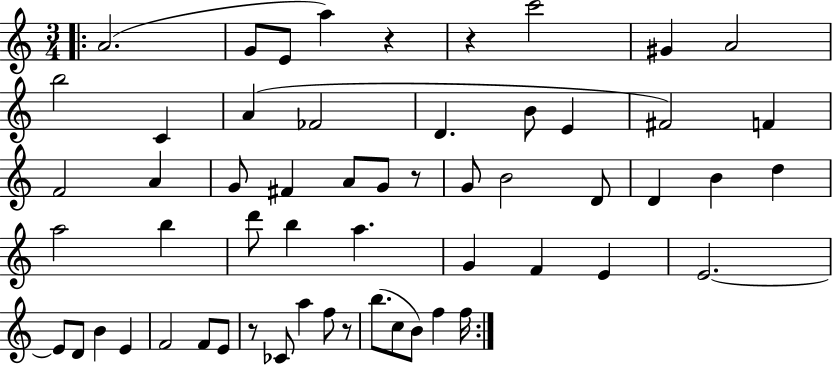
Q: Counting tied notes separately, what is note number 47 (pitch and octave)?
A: F5